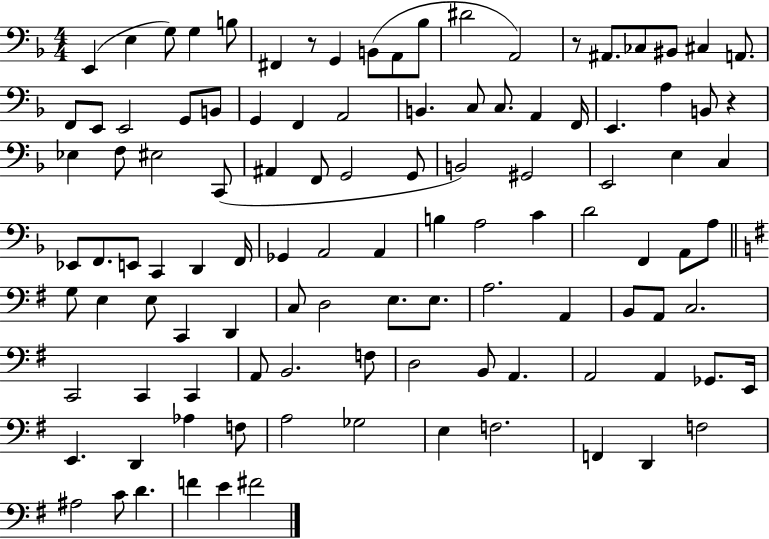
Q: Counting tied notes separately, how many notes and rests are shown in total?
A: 109